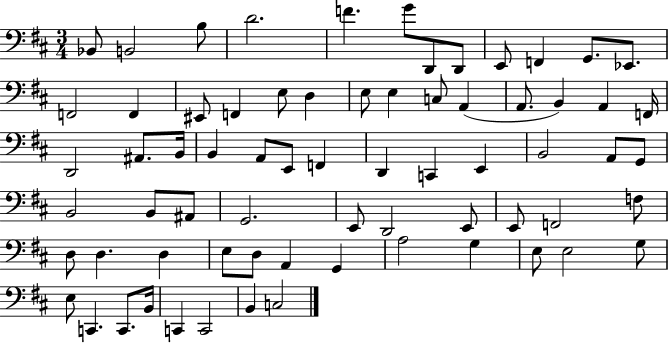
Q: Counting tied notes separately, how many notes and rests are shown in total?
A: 69